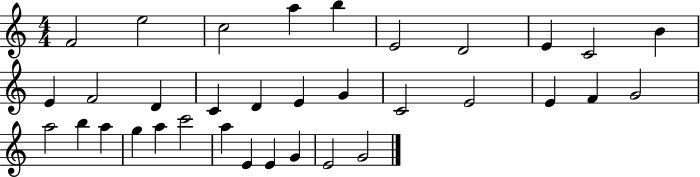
{
  \clef treble
  \numericTimeSignature
  \time 4/4
  \key c \major
  f'2 e''2 | c''2 a''4 b''4 | e'2 d'2 | e'4 c'2 b'4 | \break e'4 f'2 d'4 | c'4 d'4 e'4 g'4 | c'2 e'2 | e'4 f'4 g'2 | \break a''2 b''4 a''4 | g''4 a''4 c'''2 | a''4 e'4 e'4 g'4 | e'2 g'2 | \break \bar "|."
}